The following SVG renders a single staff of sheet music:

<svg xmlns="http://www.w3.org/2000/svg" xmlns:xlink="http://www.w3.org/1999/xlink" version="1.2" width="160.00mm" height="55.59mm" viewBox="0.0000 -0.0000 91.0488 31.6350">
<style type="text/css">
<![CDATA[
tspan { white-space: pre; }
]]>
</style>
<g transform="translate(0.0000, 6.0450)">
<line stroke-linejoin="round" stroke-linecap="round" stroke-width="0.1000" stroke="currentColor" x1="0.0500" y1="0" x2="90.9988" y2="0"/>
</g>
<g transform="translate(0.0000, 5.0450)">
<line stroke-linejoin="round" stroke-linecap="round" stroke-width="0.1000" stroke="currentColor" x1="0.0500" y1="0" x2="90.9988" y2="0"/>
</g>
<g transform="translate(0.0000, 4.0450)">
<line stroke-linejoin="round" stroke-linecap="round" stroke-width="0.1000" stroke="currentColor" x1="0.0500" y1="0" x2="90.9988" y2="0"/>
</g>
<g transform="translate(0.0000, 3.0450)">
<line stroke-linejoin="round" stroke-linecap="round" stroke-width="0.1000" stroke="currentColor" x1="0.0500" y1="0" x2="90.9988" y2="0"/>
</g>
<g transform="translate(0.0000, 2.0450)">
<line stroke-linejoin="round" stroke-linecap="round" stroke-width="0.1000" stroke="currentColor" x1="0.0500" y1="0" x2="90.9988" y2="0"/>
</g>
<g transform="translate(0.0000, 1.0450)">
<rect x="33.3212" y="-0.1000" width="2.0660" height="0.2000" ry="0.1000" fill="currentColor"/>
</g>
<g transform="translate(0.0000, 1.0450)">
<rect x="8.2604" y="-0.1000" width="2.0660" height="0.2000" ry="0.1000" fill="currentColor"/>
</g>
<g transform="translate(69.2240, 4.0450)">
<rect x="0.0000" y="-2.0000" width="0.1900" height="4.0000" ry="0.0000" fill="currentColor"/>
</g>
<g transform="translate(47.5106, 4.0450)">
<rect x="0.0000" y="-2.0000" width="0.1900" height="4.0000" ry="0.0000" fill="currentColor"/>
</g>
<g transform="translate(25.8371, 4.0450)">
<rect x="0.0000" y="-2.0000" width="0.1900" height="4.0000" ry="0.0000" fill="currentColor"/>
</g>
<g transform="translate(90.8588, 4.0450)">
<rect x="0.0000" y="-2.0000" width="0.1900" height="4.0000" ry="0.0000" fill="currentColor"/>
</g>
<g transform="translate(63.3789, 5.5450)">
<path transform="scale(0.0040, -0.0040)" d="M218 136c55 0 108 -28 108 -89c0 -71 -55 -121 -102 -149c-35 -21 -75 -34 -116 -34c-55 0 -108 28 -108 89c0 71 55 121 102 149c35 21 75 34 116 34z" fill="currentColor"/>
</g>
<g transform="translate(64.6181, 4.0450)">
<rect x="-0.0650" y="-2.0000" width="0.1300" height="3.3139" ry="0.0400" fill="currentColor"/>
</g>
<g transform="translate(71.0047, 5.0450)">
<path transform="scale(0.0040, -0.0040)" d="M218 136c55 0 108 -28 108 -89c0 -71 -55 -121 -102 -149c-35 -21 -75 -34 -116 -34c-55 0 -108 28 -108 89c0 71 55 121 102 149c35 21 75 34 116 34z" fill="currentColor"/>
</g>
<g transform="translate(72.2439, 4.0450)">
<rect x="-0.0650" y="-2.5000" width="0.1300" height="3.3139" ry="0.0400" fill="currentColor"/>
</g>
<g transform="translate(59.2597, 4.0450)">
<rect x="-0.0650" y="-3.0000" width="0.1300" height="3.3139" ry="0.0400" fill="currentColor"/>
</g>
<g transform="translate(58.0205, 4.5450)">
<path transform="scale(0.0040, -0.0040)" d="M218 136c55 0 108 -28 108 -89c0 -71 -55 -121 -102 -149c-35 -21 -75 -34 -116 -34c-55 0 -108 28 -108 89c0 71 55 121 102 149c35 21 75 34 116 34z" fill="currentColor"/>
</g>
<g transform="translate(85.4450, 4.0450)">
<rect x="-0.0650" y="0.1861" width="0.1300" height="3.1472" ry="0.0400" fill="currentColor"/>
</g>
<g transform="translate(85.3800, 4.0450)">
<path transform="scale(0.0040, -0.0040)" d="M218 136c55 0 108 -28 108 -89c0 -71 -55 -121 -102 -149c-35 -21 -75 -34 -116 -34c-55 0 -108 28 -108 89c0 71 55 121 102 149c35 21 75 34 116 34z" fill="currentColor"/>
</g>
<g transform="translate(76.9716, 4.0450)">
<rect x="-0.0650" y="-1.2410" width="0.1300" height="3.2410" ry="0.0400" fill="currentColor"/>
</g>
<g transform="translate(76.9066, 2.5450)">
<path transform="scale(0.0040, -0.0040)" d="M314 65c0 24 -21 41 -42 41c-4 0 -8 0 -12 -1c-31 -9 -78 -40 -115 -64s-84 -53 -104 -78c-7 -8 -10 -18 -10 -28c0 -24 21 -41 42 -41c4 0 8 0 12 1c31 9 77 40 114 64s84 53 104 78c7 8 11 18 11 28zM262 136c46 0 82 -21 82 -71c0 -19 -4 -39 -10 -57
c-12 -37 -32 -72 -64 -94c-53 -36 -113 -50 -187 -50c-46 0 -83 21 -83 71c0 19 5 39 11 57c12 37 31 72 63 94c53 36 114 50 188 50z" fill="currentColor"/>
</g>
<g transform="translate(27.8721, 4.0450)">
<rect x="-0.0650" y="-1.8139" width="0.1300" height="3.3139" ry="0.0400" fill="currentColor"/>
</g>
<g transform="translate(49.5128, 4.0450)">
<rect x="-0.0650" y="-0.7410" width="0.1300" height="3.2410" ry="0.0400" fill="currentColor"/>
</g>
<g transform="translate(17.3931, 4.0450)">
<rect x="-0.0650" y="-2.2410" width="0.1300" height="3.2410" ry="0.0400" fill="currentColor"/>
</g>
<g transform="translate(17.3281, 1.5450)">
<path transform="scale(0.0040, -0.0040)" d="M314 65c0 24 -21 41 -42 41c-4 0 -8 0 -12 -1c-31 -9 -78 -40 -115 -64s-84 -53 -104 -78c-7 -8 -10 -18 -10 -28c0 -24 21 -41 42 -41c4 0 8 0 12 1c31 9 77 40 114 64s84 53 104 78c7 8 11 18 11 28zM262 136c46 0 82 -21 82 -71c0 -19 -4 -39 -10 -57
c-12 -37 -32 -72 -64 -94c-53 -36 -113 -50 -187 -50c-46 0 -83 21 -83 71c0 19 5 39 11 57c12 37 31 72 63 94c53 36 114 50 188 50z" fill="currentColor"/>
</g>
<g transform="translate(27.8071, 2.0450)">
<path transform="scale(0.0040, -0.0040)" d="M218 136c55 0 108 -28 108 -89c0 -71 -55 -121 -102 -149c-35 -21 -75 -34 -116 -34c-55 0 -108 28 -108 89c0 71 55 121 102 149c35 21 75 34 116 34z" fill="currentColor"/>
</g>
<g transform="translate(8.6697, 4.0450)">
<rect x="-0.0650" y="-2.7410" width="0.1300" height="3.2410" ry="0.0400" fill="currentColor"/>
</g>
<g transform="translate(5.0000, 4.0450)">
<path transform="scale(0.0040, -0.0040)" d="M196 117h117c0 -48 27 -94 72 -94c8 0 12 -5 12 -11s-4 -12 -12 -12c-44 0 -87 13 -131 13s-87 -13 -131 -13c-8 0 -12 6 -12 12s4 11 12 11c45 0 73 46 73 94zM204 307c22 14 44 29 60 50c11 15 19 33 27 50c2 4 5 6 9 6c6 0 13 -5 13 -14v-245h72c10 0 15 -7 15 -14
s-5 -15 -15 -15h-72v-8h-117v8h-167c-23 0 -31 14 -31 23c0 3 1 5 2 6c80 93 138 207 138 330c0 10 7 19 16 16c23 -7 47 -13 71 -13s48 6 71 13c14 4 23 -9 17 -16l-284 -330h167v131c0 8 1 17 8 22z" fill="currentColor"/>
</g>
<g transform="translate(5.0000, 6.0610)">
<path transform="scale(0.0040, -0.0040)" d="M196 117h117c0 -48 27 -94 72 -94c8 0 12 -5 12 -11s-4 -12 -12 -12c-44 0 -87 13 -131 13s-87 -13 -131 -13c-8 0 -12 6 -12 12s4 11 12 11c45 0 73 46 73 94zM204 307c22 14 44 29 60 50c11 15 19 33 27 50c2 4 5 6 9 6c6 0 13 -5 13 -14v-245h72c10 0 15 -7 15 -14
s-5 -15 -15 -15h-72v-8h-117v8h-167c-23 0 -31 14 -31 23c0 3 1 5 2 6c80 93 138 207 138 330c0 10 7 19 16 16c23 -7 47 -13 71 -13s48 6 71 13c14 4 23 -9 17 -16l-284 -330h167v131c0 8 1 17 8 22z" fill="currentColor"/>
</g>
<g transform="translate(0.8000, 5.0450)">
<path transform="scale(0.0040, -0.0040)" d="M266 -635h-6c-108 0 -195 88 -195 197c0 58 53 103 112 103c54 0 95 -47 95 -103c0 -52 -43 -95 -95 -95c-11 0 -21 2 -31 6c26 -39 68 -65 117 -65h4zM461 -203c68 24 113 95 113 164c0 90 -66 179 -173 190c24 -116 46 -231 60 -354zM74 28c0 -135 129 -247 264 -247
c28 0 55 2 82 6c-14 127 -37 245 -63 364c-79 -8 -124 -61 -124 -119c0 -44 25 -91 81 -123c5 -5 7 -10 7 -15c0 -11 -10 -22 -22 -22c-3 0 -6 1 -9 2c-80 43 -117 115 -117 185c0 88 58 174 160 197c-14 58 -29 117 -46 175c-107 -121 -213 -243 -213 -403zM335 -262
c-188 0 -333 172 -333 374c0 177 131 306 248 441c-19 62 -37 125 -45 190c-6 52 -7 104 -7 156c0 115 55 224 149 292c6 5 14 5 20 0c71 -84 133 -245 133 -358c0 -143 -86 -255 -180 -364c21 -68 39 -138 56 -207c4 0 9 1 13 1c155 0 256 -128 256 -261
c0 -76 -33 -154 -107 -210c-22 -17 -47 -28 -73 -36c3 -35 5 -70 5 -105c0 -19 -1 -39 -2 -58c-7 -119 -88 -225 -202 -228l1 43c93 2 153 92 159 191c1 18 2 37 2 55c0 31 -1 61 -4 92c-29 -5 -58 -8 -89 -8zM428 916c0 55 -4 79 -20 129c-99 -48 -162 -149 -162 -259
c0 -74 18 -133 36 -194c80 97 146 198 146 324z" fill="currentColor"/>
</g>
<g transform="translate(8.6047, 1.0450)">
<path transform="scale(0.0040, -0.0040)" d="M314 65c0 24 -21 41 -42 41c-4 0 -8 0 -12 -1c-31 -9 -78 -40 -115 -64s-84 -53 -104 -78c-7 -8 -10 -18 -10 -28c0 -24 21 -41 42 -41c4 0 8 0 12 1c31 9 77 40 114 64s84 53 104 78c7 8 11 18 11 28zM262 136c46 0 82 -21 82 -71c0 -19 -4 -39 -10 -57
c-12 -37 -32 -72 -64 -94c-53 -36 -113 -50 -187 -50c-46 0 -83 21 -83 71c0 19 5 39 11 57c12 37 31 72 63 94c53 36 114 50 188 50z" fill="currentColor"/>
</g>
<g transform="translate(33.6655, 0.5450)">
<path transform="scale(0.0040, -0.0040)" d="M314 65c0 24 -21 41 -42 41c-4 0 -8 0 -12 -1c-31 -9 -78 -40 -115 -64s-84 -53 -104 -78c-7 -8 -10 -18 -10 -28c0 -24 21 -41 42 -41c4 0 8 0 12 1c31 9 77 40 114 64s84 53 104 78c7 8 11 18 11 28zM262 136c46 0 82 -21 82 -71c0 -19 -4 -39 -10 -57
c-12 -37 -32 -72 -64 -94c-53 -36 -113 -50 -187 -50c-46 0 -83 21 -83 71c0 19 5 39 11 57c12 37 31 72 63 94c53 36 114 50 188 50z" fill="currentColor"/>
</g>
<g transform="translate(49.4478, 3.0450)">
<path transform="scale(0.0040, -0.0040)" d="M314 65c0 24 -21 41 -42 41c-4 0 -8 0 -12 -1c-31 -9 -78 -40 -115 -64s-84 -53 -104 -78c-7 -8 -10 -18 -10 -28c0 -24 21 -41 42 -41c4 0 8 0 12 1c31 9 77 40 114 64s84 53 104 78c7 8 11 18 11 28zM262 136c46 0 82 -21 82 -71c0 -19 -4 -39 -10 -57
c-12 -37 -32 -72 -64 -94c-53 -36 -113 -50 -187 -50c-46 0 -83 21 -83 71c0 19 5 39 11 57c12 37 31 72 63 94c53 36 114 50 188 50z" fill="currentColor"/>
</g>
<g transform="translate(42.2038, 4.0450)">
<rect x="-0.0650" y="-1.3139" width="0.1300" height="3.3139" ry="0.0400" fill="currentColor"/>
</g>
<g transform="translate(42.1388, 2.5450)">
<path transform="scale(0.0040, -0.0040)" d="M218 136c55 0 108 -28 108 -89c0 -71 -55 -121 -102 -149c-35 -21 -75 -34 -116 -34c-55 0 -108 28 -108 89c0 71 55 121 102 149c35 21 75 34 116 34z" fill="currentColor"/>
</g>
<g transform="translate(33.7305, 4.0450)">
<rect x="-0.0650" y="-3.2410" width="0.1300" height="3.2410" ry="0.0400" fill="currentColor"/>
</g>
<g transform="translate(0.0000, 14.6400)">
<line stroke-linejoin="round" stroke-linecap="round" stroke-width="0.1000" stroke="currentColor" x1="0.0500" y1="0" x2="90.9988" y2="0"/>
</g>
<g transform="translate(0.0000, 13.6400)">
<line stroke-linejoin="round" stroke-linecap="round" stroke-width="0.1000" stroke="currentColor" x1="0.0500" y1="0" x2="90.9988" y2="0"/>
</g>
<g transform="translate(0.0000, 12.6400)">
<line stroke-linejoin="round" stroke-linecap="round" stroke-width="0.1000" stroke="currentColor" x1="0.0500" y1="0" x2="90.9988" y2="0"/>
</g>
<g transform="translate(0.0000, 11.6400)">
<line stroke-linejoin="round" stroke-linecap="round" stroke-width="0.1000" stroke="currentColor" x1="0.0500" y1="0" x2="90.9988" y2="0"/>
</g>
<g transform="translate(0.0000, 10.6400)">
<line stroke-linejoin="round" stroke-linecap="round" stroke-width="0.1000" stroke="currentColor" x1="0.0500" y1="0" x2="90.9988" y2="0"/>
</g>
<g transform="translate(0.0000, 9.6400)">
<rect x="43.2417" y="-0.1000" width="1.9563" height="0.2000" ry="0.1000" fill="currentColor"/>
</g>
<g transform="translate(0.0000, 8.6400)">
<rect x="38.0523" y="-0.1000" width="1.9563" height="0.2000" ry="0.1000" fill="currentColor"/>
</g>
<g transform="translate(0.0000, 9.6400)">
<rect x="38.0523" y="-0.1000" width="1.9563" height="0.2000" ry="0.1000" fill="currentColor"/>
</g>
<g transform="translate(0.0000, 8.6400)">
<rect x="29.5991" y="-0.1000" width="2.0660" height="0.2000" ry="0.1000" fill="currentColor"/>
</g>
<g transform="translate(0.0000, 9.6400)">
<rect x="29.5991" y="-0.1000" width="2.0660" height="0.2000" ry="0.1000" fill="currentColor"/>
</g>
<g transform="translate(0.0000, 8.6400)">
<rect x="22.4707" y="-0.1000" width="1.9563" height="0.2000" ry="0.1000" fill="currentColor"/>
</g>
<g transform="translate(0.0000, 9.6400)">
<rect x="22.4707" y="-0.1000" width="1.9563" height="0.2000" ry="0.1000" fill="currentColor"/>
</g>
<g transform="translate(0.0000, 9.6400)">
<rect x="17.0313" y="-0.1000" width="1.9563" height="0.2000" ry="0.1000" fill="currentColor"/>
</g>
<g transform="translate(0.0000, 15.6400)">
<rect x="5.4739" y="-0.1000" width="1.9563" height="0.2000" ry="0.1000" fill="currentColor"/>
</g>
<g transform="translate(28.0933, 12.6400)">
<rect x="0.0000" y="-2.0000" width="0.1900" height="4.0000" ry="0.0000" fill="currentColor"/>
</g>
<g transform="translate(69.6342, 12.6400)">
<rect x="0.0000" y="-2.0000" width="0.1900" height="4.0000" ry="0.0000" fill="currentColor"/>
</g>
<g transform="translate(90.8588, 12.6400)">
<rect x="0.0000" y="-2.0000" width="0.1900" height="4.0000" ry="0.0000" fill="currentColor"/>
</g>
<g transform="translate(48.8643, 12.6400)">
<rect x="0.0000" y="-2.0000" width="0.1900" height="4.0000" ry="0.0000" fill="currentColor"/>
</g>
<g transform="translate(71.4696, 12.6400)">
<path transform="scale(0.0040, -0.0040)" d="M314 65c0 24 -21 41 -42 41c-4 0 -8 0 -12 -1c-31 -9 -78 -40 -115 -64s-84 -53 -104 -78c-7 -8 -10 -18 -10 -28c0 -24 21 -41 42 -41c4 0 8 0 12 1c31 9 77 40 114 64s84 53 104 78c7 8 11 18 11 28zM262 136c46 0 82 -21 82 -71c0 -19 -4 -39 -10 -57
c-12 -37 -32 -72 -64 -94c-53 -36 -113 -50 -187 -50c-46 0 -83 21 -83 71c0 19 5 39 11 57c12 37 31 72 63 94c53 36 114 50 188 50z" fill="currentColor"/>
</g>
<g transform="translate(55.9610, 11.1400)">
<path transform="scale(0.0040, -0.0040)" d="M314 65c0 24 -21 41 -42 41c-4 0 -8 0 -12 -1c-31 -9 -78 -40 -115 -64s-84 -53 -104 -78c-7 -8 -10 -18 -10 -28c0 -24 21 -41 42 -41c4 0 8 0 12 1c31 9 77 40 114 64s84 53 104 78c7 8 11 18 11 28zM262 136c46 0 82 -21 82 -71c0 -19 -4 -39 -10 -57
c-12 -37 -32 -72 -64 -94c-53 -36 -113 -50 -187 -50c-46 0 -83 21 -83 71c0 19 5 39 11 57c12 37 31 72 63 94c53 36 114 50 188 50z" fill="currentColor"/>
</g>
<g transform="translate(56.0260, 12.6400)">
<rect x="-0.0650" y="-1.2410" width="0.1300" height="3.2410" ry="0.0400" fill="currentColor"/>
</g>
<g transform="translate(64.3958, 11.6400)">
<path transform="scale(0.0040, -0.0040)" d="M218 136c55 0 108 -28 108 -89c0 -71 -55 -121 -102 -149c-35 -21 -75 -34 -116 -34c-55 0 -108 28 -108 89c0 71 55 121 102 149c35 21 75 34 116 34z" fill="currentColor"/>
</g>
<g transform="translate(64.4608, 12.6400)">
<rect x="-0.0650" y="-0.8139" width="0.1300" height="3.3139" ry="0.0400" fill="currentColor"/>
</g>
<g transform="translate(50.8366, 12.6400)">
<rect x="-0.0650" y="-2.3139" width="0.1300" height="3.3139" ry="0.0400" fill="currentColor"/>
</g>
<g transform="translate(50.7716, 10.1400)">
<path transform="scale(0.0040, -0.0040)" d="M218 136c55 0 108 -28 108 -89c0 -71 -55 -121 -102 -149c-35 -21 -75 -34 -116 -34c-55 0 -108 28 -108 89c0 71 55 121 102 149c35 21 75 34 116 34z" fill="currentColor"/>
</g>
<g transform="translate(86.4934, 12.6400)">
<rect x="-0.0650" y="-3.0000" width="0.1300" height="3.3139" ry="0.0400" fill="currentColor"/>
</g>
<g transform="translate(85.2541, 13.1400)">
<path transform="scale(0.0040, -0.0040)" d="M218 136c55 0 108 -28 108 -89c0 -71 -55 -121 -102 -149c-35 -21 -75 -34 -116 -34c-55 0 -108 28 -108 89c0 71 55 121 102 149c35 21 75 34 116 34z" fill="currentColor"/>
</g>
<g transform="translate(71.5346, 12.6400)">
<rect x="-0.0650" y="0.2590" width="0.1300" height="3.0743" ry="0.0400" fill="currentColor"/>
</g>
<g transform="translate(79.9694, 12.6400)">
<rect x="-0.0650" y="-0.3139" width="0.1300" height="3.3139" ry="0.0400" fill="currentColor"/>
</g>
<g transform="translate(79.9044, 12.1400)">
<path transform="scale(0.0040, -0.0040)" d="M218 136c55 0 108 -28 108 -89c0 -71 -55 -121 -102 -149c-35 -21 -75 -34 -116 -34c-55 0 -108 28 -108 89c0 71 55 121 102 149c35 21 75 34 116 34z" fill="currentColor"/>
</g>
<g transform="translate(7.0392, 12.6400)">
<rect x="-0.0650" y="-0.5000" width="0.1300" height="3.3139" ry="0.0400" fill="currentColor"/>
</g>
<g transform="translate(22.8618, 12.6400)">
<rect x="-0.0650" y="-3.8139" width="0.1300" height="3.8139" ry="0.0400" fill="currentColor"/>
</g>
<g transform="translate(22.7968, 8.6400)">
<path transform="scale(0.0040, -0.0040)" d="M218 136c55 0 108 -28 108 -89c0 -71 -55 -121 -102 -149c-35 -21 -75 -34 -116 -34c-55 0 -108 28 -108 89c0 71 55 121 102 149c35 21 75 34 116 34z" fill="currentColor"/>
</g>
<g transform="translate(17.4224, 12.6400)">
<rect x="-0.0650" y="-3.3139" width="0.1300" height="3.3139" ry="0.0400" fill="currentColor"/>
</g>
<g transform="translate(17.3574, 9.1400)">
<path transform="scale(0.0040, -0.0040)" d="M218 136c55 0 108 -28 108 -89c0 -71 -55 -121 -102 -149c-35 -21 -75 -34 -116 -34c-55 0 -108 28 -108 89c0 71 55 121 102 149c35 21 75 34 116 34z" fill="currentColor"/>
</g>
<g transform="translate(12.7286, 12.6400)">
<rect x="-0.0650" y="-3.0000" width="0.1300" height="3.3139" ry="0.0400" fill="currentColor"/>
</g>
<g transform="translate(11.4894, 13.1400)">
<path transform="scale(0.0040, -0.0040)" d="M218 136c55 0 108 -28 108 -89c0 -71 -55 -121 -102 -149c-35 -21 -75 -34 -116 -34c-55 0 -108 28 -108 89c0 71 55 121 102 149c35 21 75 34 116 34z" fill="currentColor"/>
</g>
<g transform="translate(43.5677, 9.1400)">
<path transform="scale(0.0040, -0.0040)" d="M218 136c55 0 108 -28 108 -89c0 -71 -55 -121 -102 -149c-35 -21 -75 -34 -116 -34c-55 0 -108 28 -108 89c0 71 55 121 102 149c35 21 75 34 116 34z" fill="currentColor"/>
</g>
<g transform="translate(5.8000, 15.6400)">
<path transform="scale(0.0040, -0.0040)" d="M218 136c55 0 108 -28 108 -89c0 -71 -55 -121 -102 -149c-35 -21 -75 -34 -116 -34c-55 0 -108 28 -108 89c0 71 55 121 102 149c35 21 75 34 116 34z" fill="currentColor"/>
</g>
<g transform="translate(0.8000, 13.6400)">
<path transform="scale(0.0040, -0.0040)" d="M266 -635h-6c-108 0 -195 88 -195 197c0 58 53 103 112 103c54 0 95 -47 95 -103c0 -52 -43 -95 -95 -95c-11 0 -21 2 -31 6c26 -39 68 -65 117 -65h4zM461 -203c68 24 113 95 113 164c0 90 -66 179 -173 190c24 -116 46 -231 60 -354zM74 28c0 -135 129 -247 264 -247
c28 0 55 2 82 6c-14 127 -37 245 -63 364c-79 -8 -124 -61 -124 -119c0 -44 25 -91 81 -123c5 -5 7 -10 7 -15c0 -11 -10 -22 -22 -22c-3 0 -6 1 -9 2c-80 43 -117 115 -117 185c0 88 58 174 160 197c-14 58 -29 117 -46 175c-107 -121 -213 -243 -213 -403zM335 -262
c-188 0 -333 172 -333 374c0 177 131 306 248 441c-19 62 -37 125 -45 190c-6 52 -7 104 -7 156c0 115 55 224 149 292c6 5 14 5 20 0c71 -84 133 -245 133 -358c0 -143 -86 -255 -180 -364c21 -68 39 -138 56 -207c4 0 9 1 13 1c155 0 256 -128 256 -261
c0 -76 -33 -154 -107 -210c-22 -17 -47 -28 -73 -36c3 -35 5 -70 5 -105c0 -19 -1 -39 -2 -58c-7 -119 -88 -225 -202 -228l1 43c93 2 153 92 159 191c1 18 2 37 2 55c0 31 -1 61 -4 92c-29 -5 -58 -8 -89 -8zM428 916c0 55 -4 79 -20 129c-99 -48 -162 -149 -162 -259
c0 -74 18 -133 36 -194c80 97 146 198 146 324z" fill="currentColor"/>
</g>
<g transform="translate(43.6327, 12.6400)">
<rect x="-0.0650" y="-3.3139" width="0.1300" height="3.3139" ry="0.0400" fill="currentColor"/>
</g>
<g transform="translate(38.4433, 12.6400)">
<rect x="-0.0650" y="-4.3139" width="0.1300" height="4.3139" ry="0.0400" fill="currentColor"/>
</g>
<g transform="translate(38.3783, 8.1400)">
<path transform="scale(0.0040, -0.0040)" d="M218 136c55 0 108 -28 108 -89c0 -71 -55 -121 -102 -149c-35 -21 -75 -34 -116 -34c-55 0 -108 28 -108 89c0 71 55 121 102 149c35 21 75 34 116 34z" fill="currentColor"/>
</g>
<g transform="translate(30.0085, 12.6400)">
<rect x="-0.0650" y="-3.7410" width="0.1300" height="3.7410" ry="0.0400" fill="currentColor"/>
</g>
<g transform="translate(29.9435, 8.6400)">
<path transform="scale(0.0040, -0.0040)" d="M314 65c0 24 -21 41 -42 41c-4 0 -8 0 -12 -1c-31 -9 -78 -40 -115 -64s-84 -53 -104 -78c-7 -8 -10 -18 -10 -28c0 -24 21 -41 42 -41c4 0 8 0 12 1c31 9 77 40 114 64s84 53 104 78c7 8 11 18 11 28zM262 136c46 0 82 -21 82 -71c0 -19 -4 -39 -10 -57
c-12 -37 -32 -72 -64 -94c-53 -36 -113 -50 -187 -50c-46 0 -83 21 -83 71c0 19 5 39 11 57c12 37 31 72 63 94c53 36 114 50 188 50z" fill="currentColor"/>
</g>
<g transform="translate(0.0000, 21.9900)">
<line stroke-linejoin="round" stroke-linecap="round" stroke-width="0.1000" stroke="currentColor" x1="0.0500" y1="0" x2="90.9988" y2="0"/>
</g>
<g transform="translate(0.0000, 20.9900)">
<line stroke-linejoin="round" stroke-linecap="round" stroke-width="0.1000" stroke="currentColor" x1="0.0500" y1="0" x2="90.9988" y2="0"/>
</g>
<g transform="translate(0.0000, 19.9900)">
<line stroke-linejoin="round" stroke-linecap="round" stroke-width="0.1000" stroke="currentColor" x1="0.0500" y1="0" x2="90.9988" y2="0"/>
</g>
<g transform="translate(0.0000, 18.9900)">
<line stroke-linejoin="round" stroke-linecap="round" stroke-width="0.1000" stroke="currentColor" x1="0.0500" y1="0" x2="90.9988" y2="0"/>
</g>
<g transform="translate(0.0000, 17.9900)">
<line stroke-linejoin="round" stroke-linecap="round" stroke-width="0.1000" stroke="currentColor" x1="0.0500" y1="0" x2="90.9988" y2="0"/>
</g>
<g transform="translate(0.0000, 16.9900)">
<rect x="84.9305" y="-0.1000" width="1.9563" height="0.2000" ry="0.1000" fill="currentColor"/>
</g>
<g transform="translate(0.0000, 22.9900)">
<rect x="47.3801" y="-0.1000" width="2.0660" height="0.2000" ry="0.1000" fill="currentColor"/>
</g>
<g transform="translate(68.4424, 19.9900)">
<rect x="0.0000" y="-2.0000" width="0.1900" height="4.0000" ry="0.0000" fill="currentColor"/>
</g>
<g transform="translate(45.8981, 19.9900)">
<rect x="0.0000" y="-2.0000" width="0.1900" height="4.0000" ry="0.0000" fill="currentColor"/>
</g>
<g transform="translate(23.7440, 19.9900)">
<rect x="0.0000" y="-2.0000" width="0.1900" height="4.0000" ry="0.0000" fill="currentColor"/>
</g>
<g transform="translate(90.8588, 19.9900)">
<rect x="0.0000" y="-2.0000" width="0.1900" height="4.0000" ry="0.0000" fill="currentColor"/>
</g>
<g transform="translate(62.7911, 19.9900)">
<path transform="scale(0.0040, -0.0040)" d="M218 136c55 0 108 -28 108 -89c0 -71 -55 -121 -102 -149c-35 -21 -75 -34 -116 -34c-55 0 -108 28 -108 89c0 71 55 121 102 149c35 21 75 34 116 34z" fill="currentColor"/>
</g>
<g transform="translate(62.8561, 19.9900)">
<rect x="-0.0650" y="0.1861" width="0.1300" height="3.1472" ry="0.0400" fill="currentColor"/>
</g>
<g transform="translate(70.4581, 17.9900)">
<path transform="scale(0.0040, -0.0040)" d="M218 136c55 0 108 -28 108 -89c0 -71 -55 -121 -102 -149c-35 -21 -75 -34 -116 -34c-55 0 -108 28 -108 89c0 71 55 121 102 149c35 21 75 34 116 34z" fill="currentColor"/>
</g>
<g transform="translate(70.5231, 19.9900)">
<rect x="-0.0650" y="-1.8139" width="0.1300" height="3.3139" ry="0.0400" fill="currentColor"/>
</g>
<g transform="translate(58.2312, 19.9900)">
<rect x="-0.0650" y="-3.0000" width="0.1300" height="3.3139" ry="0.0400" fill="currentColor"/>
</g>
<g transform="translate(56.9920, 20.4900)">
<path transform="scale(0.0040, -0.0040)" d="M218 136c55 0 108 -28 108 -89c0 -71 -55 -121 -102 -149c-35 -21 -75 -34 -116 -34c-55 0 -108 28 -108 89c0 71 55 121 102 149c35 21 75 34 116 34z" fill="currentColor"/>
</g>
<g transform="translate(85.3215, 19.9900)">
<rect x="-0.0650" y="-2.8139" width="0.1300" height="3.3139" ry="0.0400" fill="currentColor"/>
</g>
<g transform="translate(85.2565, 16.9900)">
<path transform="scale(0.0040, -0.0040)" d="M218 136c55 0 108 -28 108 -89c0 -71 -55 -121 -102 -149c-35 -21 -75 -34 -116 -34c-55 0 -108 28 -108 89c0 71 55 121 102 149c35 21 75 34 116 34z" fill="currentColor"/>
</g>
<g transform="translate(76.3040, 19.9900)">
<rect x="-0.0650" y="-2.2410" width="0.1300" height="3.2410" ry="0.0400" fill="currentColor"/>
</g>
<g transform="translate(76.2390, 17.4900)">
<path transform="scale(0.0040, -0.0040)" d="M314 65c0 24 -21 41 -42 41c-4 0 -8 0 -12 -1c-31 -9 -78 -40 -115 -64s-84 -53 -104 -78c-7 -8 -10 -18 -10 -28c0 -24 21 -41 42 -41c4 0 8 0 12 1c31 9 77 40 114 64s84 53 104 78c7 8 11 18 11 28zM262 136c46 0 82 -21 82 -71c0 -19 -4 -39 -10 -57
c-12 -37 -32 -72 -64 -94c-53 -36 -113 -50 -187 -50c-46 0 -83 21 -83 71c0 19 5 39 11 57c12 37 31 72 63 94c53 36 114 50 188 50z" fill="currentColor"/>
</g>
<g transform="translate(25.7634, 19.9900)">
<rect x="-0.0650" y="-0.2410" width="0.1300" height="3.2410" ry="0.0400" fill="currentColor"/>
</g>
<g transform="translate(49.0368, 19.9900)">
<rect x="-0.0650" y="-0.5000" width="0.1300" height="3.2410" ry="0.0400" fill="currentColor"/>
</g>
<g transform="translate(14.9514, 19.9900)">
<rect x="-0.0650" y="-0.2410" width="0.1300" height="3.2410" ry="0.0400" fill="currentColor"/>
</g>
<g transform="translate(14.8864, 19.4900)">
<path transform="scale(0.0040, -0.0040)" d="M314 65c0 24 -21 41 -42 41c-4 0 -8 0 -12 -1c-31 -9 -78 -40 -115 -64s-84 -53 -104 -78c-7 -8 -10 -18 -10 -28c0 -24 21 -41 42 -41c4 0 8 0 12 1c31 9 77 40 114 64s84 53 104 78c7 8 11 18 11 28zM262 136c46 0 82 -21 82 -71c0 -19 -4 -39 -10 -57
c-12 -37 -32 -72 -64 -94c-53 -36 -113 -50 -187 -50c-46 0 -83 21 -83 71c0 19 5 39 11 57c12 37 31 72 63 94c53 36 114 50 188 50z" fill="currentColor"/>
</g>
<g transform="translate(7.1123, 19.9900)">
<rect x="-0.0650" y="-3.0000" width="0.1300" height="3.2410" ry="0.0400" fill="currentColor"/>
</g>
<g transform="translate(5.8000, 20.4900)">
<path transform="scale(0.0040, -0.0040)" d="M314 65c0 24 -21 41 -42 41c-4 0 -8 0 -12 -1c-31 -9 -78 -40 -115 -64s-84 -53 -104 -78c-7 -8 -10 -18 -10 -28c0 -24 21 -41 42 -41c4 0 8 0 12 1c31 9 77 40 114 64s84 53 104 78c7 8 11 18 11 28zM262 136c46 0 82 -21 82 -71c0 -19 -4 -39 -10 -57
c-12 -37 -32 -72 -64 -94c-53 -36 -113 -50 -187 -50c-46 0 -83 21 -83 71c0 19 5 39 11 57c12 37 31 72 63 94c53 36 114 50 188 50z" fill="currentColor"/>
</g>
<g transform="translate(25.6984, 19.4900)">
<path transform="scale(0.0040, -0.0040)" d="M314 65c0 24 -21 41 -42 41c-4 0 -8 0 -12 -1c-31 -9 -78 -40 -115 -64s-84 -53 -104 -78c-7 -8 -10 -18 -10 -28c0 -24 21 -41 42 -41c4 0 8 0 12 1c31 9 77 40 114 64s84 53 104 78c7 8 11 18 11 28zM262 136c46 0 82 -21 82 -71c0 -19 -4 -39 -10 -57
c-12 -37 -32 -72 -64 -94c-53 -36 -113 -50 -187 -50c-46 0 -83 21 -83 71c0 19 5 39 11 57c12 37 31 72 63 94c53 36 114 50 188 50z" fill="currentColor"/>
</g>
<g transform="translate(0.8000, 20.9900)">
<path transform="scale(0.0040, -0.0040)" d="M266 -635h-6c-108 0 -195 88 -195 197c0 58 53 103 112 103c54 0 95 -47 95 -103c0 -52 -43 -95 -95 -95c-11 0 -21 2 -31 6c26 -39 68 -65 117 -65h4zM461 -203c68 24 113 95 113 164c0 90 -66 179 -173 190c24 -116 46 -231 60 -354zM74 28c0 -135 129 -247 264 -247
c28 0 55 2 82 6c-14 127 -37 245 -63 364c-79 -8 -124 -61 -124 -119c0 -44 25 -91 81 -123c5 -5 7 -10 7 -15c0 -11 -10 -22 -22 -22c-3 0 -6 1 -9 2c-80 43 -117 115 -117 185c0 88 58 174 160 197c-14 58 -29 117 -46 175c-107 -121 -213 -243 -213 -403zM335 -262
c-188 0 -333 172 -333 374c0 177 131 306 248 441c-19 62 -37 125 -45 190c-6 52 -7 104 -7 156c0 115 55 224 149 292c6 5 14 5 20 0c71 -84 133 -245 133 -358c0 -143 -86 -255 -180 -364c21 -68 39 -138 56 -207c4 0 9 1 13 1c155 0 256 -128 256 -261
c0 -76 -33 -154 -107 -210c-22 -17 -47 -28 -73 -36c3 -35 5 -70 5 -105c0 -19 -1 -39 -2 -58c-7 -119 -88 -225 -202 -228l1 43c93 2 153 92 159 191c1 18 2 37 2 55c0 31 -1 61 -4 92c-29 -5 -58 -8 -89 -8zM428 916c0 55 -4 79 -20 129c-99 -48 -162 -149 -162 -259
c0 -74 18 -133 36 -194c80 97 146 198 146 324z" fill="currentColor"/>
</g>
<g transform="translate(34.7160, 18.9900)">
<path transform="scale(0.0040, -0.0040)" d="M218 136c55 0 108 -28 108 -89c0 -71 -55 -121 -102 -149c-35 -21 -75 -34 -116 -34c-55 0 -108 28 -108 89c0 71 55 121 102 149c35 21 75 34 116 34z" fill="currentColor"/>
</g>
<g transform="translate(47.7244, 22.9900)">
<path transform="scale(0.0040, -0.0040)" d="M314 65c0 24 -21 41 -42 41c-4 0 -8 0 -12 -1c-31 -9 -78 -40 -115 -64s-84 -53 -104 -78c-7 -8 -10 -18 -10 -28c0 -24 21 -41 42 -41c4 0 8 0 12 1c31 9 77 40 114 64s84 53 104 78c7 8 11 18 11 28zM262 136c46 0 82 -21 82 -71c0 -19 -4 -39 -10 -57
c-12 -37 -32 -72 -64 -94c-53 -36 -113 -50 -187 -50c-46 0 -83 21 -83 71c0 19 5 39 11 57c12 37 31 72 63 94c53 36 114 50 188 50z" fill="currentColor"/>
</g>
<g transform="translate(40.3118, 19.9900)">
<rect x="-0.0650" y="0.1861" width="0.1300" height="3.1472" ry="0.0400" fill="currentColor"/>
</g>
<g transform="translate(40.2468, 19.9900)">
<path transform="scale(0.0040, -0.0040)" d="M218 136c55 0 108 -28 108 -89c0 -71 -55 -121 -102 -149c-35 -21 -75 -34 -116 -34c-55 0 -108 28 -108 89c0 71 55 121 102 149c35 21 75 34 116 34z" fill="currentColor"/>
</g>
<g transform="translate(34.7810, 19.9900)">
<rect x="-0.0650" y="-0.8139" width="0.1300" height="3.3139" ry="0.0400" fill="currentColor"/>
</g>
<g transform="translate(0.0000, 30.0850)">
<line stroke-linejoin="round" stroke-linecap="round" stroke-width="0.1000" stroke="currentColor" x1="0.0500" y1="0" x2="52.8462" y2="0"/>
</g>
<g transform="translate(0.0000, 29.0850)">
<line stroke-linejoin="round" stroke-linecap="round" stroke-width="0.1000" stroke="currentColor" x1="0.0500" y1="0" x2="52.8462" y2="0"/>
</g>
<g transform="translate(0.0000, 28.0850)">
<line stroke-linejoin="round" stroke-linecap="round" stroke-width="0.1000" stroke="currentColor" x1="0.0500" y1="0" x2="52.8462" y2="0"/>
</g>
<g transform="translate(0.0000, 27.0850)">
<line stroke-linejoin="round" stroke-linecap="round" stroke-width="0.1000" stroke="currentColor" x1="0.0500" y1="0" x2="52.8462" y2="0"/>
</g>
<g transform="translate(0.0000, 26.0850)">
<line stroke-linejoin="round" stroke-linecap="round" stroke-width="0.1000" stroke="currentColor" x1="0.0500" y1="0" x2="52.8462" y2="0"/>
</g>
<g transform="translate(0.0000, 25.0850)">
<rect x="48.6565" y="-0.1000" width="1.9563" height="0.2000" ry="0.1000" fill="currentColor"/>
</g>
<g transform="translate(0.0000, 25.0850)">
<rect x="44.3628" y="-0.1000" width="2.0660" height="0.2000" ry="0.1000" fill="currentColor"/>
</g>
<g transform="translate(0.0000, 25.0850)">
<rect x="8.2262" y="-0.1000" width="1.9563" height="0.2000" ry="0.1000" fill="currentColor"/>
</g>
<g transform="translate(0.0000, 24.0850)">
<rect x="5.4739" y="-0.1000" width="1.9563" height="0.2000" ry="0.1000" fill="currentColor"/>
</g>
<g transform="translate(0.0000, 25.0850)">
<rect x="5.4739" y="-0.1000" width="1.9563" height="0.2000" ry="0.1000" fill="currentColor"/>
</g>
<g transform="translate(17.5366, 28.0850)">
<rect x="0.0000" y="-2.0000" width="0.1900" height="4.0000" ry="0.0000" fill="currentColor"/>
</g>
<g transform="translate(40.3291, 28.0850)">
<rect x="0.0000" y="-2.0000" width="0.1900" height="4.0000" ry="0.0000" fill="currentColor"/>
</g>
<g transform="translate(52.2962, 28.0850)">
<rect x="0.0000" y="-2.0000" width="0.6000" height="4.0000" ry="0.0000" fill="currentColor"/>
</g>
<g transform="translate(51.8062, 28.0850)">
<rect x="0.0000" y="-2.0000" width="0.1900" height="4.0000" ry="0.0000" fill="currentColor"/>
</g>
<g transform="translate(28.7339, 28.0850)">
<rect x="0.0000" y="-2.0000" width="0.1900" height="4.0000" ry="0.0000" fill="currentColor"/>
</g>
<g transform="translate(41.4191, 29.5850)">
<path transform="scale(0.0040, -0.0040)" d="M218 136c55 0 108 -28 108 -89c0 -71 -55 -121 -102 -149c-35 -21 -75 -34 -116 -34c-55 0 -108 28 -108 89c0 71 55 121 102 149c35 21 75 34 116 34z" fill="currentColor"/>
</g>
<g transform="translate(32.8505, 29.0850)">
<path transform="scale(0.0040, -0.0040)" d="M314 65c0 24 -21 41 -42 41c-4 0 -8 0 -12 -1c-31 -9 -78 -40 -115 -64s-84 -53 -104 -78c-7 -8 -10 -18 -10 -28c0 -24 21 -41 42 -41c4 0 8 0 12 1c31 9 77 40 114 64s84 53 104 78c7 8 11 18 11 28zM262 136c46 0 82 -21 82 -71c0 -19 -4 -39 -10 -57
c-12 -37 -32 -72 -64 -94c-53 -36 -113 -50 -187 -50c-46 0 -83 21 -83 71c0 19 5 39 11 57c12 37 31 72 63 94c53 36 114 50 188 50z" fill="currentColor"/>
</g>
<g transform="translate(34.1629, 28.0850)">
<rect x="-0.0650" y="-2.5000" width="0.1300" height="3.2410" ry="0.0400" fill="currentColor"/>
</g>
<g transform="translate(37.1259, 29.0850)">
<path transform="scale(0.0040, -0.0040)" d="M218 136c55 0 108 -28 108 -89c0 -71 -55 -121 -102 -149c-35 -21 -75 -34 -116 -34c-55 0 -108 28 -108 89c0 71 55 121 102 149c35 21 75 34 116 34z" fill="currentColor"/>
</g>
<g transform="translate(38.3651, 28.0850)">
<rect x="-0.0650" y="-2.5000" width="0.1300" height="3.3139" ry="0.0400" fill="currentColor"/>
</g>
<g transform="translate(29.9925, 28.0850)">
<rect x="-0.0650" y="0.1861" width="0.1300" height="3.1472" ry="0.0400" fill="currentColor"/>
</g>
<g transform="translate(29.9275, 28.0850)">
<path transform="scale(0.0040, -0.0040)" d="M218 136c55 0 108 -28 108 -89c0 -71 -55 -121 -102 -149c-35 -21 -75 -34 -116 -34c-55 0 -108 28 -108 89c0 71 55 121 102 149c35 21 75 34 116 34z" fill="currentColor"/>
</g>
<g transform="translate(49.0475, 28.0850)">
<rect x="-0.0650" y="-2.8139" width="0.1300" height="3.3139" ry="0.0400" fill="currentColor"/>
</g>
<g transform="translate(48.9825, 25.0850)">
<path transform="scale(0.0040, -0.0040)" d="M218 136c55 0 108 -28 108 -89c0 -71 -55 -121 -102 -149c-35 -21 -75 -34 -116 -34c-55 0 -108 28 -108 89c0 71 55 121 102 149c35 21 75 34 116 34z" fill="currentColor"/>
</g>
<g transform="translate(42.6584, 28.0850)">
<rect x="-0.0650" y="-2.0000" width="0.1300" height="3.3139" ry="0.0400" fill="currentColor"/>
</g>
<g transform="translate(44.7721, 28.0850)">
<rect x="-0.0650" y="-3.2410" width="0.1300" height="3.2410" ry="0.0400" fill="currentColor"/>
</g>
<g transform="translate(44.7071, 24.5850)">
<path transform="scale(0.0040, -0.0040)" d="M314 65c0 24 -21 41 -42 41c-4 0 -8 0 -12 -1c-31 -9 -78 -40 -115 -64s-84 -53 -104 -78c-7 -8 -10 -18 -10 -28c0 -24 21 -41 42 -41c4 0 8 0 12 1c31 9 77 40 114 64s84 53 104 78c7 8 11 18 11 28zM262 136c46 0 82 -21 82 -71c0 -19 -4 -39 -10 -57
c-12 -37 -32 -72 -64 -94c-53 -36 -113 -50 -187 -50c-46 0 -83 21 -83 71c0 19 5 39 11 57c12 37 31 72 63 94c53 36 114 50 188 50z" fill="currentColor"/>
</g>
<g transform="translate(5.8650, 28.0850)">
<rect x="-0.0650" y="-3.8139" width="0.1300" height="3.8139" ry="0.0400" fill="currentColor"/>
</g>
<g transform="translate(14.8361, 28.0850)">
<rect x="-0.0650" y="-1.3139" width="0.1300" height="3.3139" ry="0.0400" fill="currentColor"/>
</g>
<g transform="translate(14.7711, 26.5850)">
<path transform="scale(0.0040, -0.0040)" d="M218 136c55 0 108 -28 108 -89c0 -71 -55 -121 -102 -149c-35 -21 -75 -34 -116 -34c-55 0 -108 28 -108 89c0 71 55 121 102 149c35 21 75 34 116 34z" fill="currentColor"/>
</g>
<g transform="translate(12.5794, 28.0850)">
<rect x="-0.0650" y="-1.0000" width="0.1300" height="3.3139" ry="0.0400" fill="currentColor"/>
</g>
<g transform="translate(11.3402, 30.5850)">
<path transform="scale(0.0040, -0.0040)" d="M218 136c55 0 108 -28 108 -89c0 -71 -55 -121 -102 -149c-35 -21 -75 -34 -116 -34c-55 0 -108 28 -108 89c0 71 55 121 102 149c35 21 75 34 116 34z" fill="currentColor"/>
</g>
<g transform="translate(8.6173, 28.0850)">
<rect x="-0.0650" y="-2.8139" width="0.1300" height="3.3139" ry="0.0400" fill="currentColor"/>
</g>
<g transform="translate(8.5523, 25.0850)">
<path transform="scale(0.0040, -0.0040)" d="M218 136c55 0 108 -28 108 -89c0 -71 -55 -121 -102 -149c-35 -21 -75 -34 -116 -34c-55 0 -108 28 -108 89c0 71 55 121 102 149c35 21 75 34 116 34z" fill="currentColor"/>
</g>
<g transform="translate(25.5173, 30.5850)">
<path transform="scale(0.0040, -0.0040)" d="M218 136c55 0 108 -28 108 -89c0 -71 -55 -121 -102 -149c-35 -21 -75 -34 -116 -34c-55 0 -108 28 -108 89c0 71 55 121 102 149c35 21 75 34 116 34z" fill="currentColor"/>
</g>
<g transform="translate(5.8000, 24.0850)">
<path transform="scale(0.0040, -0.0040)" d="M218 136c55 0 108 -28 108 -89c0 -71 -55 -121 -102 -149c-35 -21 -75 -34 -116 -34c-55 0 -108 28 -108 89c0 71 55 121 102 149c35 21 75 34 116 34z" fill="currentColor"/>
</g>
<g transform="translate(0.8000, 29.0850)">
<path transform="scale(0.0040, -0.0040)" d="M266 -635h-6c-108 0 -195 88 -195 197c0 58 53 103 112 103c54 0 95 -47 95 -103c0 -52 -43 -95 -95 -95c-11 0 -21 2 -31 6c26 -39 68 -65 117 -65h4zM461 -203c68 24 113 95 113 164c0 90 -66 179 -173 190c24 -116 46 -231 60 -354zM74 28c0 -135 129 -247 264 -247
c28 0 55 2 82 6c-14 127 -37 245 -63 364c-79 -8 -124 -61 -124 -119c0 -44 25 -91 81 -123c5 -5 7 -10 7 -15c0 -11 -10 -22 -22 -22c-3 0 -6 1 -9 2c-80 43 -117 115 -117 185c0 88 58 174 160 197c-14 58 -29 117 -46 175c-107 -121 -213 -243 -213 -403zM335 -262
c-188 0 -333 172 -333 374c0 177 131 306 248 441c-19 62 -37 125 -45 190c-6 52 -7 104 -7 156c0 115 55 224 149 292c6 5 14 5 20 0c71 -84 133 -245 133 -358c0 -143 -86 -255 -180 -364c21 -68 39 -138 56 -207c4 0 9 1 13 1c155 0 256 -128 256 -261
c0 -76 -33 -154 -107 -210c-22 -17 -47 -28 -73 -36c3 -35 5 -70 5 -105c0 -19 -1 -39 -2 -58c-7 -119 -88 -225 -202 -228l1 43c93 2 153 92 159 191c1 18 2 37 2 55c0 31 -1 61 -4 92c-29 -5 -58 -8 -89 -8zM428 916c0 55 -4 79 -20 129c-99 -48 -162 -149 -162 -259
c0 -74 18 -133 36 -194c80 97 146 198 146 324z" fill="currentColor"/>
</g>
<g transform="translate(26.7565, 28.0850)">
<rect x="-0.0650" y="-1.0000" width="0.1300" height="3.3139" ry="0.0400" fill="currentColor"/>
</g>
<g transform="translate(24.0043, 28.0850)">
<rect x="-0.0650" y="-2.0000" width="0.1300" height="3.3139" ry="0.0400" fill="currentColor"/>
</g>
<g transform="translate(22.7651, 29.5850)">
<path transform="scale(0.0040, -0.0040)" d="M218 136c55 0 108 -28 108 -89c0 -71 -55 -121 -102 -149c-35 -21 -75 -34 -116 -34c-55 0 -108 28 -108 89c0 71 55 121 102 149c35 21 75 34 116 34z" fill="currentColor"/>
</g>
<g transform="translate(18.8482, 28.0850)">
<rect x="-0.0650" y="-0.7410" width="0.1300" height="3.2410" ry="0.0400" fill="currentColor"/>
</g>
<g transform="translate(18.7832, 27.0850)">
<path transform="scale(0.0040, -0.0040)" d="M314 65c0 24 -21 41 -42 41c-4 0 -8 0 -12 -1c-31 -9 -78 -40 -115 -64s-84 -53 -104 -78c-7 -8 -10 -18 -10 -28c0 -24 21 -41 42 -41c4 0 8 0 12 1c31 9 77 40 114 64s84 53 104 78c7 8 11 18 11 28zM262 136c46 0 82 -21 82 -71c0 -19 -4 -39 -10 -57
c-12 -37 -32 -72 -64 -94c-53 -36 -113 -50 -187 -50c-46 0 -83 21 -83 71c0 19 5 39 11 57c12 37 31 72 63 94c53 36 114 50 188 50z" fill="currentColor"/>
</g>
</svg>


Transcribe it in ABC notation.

X:1
T:
M:4/4
L:1/8
K:C
a4 g4 | f2 b4 e2 | d4 A2 F2 | G2 e4 B2 |
C2 A2 b2 c'2 | c'4 d'2 b2 | g2 e4 d2 | B4 c2 A2 |
A4 c4 | c4 d2 B2 | C4 A2 B2 | f2 g4 a2 |
c'2 a2 D2 e2 | d4 F2 D2 | B2 G4 G2 | F2 b4 a2 |]